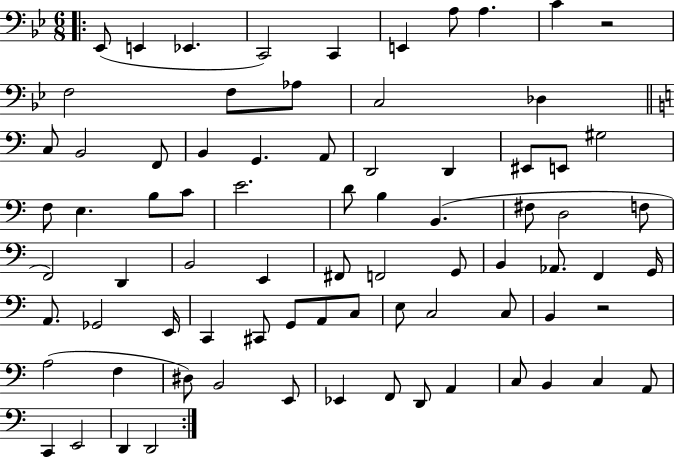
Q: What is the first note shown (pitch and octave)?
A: Eb2